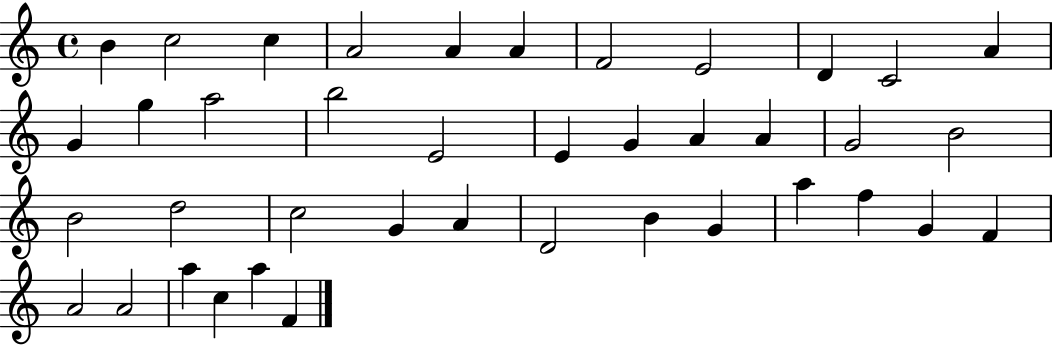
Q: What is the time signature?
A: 4/4